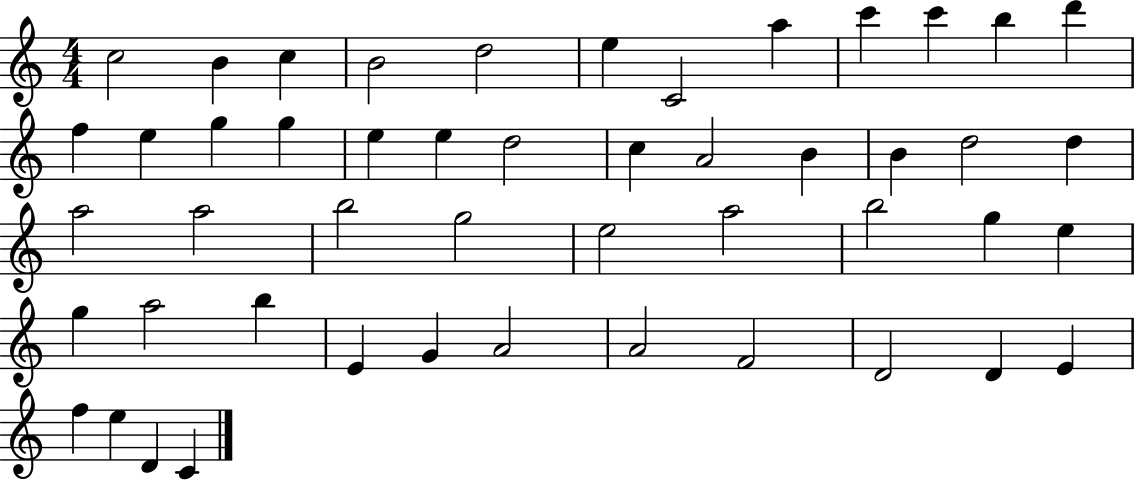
C5/h B4/q C5/q B4/h D5/h E5/q C4/h A5/q C6/q C6/q B5/q D6/q F5/q E5/q G5/q G5/q E5/q E5/q D5/h C5/q A4/h B4/q B4/q D5/h D5/q A5/h A5/h B5/h G5/h E5/h A5/h B5/h G5/q E5/q G5/q A5/h B5/q E4/q G4/q A4/h A4/h F4/h D4/h D4/q E4/q F5/q E5/q D4/q C4/q